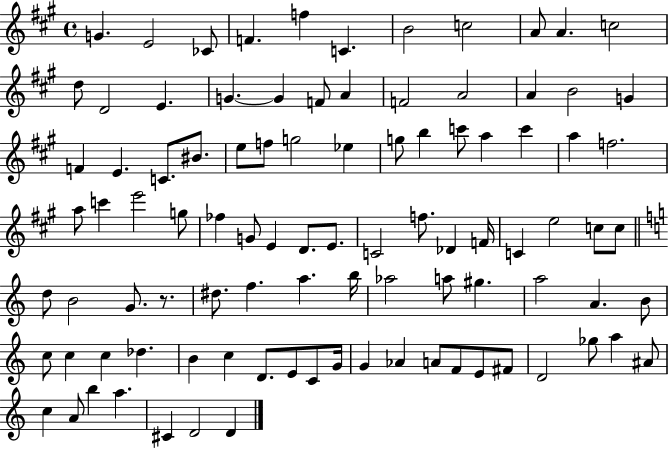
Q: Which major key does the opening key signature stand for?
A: A major